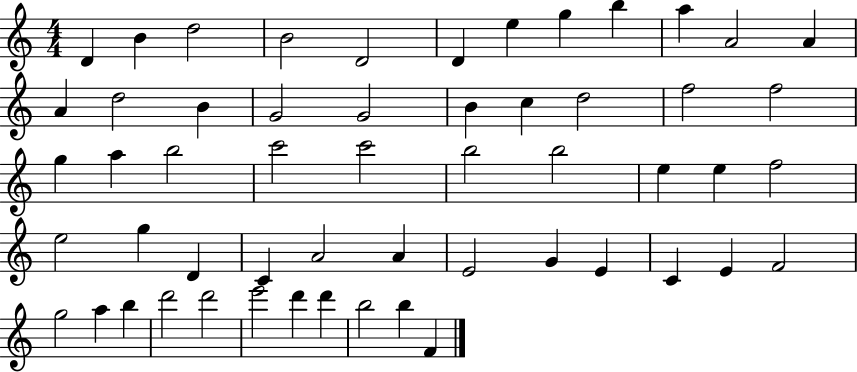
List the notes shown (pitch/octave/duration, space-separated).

D4/q B4/q D5/h B4/h D4/h D4/q E5/q G5/q B5/q A5/q A4/h A4/q A4/q D5/h B4/q G4/h G4/h B4/q C5/q D5/h F5/h F5/h G5/q A5/q B5/h C6/h C6/h B5/h B5/h E5/q E5/q F5/h E5/h G5/q D4/q C4/q A4/h A4/q E4/h G4/q E4/q C4/q E4/q F4/h G5/h A5/q B5/q D6/h D6/h E6/h D6/q D6/q B5/h B5/q F4/q